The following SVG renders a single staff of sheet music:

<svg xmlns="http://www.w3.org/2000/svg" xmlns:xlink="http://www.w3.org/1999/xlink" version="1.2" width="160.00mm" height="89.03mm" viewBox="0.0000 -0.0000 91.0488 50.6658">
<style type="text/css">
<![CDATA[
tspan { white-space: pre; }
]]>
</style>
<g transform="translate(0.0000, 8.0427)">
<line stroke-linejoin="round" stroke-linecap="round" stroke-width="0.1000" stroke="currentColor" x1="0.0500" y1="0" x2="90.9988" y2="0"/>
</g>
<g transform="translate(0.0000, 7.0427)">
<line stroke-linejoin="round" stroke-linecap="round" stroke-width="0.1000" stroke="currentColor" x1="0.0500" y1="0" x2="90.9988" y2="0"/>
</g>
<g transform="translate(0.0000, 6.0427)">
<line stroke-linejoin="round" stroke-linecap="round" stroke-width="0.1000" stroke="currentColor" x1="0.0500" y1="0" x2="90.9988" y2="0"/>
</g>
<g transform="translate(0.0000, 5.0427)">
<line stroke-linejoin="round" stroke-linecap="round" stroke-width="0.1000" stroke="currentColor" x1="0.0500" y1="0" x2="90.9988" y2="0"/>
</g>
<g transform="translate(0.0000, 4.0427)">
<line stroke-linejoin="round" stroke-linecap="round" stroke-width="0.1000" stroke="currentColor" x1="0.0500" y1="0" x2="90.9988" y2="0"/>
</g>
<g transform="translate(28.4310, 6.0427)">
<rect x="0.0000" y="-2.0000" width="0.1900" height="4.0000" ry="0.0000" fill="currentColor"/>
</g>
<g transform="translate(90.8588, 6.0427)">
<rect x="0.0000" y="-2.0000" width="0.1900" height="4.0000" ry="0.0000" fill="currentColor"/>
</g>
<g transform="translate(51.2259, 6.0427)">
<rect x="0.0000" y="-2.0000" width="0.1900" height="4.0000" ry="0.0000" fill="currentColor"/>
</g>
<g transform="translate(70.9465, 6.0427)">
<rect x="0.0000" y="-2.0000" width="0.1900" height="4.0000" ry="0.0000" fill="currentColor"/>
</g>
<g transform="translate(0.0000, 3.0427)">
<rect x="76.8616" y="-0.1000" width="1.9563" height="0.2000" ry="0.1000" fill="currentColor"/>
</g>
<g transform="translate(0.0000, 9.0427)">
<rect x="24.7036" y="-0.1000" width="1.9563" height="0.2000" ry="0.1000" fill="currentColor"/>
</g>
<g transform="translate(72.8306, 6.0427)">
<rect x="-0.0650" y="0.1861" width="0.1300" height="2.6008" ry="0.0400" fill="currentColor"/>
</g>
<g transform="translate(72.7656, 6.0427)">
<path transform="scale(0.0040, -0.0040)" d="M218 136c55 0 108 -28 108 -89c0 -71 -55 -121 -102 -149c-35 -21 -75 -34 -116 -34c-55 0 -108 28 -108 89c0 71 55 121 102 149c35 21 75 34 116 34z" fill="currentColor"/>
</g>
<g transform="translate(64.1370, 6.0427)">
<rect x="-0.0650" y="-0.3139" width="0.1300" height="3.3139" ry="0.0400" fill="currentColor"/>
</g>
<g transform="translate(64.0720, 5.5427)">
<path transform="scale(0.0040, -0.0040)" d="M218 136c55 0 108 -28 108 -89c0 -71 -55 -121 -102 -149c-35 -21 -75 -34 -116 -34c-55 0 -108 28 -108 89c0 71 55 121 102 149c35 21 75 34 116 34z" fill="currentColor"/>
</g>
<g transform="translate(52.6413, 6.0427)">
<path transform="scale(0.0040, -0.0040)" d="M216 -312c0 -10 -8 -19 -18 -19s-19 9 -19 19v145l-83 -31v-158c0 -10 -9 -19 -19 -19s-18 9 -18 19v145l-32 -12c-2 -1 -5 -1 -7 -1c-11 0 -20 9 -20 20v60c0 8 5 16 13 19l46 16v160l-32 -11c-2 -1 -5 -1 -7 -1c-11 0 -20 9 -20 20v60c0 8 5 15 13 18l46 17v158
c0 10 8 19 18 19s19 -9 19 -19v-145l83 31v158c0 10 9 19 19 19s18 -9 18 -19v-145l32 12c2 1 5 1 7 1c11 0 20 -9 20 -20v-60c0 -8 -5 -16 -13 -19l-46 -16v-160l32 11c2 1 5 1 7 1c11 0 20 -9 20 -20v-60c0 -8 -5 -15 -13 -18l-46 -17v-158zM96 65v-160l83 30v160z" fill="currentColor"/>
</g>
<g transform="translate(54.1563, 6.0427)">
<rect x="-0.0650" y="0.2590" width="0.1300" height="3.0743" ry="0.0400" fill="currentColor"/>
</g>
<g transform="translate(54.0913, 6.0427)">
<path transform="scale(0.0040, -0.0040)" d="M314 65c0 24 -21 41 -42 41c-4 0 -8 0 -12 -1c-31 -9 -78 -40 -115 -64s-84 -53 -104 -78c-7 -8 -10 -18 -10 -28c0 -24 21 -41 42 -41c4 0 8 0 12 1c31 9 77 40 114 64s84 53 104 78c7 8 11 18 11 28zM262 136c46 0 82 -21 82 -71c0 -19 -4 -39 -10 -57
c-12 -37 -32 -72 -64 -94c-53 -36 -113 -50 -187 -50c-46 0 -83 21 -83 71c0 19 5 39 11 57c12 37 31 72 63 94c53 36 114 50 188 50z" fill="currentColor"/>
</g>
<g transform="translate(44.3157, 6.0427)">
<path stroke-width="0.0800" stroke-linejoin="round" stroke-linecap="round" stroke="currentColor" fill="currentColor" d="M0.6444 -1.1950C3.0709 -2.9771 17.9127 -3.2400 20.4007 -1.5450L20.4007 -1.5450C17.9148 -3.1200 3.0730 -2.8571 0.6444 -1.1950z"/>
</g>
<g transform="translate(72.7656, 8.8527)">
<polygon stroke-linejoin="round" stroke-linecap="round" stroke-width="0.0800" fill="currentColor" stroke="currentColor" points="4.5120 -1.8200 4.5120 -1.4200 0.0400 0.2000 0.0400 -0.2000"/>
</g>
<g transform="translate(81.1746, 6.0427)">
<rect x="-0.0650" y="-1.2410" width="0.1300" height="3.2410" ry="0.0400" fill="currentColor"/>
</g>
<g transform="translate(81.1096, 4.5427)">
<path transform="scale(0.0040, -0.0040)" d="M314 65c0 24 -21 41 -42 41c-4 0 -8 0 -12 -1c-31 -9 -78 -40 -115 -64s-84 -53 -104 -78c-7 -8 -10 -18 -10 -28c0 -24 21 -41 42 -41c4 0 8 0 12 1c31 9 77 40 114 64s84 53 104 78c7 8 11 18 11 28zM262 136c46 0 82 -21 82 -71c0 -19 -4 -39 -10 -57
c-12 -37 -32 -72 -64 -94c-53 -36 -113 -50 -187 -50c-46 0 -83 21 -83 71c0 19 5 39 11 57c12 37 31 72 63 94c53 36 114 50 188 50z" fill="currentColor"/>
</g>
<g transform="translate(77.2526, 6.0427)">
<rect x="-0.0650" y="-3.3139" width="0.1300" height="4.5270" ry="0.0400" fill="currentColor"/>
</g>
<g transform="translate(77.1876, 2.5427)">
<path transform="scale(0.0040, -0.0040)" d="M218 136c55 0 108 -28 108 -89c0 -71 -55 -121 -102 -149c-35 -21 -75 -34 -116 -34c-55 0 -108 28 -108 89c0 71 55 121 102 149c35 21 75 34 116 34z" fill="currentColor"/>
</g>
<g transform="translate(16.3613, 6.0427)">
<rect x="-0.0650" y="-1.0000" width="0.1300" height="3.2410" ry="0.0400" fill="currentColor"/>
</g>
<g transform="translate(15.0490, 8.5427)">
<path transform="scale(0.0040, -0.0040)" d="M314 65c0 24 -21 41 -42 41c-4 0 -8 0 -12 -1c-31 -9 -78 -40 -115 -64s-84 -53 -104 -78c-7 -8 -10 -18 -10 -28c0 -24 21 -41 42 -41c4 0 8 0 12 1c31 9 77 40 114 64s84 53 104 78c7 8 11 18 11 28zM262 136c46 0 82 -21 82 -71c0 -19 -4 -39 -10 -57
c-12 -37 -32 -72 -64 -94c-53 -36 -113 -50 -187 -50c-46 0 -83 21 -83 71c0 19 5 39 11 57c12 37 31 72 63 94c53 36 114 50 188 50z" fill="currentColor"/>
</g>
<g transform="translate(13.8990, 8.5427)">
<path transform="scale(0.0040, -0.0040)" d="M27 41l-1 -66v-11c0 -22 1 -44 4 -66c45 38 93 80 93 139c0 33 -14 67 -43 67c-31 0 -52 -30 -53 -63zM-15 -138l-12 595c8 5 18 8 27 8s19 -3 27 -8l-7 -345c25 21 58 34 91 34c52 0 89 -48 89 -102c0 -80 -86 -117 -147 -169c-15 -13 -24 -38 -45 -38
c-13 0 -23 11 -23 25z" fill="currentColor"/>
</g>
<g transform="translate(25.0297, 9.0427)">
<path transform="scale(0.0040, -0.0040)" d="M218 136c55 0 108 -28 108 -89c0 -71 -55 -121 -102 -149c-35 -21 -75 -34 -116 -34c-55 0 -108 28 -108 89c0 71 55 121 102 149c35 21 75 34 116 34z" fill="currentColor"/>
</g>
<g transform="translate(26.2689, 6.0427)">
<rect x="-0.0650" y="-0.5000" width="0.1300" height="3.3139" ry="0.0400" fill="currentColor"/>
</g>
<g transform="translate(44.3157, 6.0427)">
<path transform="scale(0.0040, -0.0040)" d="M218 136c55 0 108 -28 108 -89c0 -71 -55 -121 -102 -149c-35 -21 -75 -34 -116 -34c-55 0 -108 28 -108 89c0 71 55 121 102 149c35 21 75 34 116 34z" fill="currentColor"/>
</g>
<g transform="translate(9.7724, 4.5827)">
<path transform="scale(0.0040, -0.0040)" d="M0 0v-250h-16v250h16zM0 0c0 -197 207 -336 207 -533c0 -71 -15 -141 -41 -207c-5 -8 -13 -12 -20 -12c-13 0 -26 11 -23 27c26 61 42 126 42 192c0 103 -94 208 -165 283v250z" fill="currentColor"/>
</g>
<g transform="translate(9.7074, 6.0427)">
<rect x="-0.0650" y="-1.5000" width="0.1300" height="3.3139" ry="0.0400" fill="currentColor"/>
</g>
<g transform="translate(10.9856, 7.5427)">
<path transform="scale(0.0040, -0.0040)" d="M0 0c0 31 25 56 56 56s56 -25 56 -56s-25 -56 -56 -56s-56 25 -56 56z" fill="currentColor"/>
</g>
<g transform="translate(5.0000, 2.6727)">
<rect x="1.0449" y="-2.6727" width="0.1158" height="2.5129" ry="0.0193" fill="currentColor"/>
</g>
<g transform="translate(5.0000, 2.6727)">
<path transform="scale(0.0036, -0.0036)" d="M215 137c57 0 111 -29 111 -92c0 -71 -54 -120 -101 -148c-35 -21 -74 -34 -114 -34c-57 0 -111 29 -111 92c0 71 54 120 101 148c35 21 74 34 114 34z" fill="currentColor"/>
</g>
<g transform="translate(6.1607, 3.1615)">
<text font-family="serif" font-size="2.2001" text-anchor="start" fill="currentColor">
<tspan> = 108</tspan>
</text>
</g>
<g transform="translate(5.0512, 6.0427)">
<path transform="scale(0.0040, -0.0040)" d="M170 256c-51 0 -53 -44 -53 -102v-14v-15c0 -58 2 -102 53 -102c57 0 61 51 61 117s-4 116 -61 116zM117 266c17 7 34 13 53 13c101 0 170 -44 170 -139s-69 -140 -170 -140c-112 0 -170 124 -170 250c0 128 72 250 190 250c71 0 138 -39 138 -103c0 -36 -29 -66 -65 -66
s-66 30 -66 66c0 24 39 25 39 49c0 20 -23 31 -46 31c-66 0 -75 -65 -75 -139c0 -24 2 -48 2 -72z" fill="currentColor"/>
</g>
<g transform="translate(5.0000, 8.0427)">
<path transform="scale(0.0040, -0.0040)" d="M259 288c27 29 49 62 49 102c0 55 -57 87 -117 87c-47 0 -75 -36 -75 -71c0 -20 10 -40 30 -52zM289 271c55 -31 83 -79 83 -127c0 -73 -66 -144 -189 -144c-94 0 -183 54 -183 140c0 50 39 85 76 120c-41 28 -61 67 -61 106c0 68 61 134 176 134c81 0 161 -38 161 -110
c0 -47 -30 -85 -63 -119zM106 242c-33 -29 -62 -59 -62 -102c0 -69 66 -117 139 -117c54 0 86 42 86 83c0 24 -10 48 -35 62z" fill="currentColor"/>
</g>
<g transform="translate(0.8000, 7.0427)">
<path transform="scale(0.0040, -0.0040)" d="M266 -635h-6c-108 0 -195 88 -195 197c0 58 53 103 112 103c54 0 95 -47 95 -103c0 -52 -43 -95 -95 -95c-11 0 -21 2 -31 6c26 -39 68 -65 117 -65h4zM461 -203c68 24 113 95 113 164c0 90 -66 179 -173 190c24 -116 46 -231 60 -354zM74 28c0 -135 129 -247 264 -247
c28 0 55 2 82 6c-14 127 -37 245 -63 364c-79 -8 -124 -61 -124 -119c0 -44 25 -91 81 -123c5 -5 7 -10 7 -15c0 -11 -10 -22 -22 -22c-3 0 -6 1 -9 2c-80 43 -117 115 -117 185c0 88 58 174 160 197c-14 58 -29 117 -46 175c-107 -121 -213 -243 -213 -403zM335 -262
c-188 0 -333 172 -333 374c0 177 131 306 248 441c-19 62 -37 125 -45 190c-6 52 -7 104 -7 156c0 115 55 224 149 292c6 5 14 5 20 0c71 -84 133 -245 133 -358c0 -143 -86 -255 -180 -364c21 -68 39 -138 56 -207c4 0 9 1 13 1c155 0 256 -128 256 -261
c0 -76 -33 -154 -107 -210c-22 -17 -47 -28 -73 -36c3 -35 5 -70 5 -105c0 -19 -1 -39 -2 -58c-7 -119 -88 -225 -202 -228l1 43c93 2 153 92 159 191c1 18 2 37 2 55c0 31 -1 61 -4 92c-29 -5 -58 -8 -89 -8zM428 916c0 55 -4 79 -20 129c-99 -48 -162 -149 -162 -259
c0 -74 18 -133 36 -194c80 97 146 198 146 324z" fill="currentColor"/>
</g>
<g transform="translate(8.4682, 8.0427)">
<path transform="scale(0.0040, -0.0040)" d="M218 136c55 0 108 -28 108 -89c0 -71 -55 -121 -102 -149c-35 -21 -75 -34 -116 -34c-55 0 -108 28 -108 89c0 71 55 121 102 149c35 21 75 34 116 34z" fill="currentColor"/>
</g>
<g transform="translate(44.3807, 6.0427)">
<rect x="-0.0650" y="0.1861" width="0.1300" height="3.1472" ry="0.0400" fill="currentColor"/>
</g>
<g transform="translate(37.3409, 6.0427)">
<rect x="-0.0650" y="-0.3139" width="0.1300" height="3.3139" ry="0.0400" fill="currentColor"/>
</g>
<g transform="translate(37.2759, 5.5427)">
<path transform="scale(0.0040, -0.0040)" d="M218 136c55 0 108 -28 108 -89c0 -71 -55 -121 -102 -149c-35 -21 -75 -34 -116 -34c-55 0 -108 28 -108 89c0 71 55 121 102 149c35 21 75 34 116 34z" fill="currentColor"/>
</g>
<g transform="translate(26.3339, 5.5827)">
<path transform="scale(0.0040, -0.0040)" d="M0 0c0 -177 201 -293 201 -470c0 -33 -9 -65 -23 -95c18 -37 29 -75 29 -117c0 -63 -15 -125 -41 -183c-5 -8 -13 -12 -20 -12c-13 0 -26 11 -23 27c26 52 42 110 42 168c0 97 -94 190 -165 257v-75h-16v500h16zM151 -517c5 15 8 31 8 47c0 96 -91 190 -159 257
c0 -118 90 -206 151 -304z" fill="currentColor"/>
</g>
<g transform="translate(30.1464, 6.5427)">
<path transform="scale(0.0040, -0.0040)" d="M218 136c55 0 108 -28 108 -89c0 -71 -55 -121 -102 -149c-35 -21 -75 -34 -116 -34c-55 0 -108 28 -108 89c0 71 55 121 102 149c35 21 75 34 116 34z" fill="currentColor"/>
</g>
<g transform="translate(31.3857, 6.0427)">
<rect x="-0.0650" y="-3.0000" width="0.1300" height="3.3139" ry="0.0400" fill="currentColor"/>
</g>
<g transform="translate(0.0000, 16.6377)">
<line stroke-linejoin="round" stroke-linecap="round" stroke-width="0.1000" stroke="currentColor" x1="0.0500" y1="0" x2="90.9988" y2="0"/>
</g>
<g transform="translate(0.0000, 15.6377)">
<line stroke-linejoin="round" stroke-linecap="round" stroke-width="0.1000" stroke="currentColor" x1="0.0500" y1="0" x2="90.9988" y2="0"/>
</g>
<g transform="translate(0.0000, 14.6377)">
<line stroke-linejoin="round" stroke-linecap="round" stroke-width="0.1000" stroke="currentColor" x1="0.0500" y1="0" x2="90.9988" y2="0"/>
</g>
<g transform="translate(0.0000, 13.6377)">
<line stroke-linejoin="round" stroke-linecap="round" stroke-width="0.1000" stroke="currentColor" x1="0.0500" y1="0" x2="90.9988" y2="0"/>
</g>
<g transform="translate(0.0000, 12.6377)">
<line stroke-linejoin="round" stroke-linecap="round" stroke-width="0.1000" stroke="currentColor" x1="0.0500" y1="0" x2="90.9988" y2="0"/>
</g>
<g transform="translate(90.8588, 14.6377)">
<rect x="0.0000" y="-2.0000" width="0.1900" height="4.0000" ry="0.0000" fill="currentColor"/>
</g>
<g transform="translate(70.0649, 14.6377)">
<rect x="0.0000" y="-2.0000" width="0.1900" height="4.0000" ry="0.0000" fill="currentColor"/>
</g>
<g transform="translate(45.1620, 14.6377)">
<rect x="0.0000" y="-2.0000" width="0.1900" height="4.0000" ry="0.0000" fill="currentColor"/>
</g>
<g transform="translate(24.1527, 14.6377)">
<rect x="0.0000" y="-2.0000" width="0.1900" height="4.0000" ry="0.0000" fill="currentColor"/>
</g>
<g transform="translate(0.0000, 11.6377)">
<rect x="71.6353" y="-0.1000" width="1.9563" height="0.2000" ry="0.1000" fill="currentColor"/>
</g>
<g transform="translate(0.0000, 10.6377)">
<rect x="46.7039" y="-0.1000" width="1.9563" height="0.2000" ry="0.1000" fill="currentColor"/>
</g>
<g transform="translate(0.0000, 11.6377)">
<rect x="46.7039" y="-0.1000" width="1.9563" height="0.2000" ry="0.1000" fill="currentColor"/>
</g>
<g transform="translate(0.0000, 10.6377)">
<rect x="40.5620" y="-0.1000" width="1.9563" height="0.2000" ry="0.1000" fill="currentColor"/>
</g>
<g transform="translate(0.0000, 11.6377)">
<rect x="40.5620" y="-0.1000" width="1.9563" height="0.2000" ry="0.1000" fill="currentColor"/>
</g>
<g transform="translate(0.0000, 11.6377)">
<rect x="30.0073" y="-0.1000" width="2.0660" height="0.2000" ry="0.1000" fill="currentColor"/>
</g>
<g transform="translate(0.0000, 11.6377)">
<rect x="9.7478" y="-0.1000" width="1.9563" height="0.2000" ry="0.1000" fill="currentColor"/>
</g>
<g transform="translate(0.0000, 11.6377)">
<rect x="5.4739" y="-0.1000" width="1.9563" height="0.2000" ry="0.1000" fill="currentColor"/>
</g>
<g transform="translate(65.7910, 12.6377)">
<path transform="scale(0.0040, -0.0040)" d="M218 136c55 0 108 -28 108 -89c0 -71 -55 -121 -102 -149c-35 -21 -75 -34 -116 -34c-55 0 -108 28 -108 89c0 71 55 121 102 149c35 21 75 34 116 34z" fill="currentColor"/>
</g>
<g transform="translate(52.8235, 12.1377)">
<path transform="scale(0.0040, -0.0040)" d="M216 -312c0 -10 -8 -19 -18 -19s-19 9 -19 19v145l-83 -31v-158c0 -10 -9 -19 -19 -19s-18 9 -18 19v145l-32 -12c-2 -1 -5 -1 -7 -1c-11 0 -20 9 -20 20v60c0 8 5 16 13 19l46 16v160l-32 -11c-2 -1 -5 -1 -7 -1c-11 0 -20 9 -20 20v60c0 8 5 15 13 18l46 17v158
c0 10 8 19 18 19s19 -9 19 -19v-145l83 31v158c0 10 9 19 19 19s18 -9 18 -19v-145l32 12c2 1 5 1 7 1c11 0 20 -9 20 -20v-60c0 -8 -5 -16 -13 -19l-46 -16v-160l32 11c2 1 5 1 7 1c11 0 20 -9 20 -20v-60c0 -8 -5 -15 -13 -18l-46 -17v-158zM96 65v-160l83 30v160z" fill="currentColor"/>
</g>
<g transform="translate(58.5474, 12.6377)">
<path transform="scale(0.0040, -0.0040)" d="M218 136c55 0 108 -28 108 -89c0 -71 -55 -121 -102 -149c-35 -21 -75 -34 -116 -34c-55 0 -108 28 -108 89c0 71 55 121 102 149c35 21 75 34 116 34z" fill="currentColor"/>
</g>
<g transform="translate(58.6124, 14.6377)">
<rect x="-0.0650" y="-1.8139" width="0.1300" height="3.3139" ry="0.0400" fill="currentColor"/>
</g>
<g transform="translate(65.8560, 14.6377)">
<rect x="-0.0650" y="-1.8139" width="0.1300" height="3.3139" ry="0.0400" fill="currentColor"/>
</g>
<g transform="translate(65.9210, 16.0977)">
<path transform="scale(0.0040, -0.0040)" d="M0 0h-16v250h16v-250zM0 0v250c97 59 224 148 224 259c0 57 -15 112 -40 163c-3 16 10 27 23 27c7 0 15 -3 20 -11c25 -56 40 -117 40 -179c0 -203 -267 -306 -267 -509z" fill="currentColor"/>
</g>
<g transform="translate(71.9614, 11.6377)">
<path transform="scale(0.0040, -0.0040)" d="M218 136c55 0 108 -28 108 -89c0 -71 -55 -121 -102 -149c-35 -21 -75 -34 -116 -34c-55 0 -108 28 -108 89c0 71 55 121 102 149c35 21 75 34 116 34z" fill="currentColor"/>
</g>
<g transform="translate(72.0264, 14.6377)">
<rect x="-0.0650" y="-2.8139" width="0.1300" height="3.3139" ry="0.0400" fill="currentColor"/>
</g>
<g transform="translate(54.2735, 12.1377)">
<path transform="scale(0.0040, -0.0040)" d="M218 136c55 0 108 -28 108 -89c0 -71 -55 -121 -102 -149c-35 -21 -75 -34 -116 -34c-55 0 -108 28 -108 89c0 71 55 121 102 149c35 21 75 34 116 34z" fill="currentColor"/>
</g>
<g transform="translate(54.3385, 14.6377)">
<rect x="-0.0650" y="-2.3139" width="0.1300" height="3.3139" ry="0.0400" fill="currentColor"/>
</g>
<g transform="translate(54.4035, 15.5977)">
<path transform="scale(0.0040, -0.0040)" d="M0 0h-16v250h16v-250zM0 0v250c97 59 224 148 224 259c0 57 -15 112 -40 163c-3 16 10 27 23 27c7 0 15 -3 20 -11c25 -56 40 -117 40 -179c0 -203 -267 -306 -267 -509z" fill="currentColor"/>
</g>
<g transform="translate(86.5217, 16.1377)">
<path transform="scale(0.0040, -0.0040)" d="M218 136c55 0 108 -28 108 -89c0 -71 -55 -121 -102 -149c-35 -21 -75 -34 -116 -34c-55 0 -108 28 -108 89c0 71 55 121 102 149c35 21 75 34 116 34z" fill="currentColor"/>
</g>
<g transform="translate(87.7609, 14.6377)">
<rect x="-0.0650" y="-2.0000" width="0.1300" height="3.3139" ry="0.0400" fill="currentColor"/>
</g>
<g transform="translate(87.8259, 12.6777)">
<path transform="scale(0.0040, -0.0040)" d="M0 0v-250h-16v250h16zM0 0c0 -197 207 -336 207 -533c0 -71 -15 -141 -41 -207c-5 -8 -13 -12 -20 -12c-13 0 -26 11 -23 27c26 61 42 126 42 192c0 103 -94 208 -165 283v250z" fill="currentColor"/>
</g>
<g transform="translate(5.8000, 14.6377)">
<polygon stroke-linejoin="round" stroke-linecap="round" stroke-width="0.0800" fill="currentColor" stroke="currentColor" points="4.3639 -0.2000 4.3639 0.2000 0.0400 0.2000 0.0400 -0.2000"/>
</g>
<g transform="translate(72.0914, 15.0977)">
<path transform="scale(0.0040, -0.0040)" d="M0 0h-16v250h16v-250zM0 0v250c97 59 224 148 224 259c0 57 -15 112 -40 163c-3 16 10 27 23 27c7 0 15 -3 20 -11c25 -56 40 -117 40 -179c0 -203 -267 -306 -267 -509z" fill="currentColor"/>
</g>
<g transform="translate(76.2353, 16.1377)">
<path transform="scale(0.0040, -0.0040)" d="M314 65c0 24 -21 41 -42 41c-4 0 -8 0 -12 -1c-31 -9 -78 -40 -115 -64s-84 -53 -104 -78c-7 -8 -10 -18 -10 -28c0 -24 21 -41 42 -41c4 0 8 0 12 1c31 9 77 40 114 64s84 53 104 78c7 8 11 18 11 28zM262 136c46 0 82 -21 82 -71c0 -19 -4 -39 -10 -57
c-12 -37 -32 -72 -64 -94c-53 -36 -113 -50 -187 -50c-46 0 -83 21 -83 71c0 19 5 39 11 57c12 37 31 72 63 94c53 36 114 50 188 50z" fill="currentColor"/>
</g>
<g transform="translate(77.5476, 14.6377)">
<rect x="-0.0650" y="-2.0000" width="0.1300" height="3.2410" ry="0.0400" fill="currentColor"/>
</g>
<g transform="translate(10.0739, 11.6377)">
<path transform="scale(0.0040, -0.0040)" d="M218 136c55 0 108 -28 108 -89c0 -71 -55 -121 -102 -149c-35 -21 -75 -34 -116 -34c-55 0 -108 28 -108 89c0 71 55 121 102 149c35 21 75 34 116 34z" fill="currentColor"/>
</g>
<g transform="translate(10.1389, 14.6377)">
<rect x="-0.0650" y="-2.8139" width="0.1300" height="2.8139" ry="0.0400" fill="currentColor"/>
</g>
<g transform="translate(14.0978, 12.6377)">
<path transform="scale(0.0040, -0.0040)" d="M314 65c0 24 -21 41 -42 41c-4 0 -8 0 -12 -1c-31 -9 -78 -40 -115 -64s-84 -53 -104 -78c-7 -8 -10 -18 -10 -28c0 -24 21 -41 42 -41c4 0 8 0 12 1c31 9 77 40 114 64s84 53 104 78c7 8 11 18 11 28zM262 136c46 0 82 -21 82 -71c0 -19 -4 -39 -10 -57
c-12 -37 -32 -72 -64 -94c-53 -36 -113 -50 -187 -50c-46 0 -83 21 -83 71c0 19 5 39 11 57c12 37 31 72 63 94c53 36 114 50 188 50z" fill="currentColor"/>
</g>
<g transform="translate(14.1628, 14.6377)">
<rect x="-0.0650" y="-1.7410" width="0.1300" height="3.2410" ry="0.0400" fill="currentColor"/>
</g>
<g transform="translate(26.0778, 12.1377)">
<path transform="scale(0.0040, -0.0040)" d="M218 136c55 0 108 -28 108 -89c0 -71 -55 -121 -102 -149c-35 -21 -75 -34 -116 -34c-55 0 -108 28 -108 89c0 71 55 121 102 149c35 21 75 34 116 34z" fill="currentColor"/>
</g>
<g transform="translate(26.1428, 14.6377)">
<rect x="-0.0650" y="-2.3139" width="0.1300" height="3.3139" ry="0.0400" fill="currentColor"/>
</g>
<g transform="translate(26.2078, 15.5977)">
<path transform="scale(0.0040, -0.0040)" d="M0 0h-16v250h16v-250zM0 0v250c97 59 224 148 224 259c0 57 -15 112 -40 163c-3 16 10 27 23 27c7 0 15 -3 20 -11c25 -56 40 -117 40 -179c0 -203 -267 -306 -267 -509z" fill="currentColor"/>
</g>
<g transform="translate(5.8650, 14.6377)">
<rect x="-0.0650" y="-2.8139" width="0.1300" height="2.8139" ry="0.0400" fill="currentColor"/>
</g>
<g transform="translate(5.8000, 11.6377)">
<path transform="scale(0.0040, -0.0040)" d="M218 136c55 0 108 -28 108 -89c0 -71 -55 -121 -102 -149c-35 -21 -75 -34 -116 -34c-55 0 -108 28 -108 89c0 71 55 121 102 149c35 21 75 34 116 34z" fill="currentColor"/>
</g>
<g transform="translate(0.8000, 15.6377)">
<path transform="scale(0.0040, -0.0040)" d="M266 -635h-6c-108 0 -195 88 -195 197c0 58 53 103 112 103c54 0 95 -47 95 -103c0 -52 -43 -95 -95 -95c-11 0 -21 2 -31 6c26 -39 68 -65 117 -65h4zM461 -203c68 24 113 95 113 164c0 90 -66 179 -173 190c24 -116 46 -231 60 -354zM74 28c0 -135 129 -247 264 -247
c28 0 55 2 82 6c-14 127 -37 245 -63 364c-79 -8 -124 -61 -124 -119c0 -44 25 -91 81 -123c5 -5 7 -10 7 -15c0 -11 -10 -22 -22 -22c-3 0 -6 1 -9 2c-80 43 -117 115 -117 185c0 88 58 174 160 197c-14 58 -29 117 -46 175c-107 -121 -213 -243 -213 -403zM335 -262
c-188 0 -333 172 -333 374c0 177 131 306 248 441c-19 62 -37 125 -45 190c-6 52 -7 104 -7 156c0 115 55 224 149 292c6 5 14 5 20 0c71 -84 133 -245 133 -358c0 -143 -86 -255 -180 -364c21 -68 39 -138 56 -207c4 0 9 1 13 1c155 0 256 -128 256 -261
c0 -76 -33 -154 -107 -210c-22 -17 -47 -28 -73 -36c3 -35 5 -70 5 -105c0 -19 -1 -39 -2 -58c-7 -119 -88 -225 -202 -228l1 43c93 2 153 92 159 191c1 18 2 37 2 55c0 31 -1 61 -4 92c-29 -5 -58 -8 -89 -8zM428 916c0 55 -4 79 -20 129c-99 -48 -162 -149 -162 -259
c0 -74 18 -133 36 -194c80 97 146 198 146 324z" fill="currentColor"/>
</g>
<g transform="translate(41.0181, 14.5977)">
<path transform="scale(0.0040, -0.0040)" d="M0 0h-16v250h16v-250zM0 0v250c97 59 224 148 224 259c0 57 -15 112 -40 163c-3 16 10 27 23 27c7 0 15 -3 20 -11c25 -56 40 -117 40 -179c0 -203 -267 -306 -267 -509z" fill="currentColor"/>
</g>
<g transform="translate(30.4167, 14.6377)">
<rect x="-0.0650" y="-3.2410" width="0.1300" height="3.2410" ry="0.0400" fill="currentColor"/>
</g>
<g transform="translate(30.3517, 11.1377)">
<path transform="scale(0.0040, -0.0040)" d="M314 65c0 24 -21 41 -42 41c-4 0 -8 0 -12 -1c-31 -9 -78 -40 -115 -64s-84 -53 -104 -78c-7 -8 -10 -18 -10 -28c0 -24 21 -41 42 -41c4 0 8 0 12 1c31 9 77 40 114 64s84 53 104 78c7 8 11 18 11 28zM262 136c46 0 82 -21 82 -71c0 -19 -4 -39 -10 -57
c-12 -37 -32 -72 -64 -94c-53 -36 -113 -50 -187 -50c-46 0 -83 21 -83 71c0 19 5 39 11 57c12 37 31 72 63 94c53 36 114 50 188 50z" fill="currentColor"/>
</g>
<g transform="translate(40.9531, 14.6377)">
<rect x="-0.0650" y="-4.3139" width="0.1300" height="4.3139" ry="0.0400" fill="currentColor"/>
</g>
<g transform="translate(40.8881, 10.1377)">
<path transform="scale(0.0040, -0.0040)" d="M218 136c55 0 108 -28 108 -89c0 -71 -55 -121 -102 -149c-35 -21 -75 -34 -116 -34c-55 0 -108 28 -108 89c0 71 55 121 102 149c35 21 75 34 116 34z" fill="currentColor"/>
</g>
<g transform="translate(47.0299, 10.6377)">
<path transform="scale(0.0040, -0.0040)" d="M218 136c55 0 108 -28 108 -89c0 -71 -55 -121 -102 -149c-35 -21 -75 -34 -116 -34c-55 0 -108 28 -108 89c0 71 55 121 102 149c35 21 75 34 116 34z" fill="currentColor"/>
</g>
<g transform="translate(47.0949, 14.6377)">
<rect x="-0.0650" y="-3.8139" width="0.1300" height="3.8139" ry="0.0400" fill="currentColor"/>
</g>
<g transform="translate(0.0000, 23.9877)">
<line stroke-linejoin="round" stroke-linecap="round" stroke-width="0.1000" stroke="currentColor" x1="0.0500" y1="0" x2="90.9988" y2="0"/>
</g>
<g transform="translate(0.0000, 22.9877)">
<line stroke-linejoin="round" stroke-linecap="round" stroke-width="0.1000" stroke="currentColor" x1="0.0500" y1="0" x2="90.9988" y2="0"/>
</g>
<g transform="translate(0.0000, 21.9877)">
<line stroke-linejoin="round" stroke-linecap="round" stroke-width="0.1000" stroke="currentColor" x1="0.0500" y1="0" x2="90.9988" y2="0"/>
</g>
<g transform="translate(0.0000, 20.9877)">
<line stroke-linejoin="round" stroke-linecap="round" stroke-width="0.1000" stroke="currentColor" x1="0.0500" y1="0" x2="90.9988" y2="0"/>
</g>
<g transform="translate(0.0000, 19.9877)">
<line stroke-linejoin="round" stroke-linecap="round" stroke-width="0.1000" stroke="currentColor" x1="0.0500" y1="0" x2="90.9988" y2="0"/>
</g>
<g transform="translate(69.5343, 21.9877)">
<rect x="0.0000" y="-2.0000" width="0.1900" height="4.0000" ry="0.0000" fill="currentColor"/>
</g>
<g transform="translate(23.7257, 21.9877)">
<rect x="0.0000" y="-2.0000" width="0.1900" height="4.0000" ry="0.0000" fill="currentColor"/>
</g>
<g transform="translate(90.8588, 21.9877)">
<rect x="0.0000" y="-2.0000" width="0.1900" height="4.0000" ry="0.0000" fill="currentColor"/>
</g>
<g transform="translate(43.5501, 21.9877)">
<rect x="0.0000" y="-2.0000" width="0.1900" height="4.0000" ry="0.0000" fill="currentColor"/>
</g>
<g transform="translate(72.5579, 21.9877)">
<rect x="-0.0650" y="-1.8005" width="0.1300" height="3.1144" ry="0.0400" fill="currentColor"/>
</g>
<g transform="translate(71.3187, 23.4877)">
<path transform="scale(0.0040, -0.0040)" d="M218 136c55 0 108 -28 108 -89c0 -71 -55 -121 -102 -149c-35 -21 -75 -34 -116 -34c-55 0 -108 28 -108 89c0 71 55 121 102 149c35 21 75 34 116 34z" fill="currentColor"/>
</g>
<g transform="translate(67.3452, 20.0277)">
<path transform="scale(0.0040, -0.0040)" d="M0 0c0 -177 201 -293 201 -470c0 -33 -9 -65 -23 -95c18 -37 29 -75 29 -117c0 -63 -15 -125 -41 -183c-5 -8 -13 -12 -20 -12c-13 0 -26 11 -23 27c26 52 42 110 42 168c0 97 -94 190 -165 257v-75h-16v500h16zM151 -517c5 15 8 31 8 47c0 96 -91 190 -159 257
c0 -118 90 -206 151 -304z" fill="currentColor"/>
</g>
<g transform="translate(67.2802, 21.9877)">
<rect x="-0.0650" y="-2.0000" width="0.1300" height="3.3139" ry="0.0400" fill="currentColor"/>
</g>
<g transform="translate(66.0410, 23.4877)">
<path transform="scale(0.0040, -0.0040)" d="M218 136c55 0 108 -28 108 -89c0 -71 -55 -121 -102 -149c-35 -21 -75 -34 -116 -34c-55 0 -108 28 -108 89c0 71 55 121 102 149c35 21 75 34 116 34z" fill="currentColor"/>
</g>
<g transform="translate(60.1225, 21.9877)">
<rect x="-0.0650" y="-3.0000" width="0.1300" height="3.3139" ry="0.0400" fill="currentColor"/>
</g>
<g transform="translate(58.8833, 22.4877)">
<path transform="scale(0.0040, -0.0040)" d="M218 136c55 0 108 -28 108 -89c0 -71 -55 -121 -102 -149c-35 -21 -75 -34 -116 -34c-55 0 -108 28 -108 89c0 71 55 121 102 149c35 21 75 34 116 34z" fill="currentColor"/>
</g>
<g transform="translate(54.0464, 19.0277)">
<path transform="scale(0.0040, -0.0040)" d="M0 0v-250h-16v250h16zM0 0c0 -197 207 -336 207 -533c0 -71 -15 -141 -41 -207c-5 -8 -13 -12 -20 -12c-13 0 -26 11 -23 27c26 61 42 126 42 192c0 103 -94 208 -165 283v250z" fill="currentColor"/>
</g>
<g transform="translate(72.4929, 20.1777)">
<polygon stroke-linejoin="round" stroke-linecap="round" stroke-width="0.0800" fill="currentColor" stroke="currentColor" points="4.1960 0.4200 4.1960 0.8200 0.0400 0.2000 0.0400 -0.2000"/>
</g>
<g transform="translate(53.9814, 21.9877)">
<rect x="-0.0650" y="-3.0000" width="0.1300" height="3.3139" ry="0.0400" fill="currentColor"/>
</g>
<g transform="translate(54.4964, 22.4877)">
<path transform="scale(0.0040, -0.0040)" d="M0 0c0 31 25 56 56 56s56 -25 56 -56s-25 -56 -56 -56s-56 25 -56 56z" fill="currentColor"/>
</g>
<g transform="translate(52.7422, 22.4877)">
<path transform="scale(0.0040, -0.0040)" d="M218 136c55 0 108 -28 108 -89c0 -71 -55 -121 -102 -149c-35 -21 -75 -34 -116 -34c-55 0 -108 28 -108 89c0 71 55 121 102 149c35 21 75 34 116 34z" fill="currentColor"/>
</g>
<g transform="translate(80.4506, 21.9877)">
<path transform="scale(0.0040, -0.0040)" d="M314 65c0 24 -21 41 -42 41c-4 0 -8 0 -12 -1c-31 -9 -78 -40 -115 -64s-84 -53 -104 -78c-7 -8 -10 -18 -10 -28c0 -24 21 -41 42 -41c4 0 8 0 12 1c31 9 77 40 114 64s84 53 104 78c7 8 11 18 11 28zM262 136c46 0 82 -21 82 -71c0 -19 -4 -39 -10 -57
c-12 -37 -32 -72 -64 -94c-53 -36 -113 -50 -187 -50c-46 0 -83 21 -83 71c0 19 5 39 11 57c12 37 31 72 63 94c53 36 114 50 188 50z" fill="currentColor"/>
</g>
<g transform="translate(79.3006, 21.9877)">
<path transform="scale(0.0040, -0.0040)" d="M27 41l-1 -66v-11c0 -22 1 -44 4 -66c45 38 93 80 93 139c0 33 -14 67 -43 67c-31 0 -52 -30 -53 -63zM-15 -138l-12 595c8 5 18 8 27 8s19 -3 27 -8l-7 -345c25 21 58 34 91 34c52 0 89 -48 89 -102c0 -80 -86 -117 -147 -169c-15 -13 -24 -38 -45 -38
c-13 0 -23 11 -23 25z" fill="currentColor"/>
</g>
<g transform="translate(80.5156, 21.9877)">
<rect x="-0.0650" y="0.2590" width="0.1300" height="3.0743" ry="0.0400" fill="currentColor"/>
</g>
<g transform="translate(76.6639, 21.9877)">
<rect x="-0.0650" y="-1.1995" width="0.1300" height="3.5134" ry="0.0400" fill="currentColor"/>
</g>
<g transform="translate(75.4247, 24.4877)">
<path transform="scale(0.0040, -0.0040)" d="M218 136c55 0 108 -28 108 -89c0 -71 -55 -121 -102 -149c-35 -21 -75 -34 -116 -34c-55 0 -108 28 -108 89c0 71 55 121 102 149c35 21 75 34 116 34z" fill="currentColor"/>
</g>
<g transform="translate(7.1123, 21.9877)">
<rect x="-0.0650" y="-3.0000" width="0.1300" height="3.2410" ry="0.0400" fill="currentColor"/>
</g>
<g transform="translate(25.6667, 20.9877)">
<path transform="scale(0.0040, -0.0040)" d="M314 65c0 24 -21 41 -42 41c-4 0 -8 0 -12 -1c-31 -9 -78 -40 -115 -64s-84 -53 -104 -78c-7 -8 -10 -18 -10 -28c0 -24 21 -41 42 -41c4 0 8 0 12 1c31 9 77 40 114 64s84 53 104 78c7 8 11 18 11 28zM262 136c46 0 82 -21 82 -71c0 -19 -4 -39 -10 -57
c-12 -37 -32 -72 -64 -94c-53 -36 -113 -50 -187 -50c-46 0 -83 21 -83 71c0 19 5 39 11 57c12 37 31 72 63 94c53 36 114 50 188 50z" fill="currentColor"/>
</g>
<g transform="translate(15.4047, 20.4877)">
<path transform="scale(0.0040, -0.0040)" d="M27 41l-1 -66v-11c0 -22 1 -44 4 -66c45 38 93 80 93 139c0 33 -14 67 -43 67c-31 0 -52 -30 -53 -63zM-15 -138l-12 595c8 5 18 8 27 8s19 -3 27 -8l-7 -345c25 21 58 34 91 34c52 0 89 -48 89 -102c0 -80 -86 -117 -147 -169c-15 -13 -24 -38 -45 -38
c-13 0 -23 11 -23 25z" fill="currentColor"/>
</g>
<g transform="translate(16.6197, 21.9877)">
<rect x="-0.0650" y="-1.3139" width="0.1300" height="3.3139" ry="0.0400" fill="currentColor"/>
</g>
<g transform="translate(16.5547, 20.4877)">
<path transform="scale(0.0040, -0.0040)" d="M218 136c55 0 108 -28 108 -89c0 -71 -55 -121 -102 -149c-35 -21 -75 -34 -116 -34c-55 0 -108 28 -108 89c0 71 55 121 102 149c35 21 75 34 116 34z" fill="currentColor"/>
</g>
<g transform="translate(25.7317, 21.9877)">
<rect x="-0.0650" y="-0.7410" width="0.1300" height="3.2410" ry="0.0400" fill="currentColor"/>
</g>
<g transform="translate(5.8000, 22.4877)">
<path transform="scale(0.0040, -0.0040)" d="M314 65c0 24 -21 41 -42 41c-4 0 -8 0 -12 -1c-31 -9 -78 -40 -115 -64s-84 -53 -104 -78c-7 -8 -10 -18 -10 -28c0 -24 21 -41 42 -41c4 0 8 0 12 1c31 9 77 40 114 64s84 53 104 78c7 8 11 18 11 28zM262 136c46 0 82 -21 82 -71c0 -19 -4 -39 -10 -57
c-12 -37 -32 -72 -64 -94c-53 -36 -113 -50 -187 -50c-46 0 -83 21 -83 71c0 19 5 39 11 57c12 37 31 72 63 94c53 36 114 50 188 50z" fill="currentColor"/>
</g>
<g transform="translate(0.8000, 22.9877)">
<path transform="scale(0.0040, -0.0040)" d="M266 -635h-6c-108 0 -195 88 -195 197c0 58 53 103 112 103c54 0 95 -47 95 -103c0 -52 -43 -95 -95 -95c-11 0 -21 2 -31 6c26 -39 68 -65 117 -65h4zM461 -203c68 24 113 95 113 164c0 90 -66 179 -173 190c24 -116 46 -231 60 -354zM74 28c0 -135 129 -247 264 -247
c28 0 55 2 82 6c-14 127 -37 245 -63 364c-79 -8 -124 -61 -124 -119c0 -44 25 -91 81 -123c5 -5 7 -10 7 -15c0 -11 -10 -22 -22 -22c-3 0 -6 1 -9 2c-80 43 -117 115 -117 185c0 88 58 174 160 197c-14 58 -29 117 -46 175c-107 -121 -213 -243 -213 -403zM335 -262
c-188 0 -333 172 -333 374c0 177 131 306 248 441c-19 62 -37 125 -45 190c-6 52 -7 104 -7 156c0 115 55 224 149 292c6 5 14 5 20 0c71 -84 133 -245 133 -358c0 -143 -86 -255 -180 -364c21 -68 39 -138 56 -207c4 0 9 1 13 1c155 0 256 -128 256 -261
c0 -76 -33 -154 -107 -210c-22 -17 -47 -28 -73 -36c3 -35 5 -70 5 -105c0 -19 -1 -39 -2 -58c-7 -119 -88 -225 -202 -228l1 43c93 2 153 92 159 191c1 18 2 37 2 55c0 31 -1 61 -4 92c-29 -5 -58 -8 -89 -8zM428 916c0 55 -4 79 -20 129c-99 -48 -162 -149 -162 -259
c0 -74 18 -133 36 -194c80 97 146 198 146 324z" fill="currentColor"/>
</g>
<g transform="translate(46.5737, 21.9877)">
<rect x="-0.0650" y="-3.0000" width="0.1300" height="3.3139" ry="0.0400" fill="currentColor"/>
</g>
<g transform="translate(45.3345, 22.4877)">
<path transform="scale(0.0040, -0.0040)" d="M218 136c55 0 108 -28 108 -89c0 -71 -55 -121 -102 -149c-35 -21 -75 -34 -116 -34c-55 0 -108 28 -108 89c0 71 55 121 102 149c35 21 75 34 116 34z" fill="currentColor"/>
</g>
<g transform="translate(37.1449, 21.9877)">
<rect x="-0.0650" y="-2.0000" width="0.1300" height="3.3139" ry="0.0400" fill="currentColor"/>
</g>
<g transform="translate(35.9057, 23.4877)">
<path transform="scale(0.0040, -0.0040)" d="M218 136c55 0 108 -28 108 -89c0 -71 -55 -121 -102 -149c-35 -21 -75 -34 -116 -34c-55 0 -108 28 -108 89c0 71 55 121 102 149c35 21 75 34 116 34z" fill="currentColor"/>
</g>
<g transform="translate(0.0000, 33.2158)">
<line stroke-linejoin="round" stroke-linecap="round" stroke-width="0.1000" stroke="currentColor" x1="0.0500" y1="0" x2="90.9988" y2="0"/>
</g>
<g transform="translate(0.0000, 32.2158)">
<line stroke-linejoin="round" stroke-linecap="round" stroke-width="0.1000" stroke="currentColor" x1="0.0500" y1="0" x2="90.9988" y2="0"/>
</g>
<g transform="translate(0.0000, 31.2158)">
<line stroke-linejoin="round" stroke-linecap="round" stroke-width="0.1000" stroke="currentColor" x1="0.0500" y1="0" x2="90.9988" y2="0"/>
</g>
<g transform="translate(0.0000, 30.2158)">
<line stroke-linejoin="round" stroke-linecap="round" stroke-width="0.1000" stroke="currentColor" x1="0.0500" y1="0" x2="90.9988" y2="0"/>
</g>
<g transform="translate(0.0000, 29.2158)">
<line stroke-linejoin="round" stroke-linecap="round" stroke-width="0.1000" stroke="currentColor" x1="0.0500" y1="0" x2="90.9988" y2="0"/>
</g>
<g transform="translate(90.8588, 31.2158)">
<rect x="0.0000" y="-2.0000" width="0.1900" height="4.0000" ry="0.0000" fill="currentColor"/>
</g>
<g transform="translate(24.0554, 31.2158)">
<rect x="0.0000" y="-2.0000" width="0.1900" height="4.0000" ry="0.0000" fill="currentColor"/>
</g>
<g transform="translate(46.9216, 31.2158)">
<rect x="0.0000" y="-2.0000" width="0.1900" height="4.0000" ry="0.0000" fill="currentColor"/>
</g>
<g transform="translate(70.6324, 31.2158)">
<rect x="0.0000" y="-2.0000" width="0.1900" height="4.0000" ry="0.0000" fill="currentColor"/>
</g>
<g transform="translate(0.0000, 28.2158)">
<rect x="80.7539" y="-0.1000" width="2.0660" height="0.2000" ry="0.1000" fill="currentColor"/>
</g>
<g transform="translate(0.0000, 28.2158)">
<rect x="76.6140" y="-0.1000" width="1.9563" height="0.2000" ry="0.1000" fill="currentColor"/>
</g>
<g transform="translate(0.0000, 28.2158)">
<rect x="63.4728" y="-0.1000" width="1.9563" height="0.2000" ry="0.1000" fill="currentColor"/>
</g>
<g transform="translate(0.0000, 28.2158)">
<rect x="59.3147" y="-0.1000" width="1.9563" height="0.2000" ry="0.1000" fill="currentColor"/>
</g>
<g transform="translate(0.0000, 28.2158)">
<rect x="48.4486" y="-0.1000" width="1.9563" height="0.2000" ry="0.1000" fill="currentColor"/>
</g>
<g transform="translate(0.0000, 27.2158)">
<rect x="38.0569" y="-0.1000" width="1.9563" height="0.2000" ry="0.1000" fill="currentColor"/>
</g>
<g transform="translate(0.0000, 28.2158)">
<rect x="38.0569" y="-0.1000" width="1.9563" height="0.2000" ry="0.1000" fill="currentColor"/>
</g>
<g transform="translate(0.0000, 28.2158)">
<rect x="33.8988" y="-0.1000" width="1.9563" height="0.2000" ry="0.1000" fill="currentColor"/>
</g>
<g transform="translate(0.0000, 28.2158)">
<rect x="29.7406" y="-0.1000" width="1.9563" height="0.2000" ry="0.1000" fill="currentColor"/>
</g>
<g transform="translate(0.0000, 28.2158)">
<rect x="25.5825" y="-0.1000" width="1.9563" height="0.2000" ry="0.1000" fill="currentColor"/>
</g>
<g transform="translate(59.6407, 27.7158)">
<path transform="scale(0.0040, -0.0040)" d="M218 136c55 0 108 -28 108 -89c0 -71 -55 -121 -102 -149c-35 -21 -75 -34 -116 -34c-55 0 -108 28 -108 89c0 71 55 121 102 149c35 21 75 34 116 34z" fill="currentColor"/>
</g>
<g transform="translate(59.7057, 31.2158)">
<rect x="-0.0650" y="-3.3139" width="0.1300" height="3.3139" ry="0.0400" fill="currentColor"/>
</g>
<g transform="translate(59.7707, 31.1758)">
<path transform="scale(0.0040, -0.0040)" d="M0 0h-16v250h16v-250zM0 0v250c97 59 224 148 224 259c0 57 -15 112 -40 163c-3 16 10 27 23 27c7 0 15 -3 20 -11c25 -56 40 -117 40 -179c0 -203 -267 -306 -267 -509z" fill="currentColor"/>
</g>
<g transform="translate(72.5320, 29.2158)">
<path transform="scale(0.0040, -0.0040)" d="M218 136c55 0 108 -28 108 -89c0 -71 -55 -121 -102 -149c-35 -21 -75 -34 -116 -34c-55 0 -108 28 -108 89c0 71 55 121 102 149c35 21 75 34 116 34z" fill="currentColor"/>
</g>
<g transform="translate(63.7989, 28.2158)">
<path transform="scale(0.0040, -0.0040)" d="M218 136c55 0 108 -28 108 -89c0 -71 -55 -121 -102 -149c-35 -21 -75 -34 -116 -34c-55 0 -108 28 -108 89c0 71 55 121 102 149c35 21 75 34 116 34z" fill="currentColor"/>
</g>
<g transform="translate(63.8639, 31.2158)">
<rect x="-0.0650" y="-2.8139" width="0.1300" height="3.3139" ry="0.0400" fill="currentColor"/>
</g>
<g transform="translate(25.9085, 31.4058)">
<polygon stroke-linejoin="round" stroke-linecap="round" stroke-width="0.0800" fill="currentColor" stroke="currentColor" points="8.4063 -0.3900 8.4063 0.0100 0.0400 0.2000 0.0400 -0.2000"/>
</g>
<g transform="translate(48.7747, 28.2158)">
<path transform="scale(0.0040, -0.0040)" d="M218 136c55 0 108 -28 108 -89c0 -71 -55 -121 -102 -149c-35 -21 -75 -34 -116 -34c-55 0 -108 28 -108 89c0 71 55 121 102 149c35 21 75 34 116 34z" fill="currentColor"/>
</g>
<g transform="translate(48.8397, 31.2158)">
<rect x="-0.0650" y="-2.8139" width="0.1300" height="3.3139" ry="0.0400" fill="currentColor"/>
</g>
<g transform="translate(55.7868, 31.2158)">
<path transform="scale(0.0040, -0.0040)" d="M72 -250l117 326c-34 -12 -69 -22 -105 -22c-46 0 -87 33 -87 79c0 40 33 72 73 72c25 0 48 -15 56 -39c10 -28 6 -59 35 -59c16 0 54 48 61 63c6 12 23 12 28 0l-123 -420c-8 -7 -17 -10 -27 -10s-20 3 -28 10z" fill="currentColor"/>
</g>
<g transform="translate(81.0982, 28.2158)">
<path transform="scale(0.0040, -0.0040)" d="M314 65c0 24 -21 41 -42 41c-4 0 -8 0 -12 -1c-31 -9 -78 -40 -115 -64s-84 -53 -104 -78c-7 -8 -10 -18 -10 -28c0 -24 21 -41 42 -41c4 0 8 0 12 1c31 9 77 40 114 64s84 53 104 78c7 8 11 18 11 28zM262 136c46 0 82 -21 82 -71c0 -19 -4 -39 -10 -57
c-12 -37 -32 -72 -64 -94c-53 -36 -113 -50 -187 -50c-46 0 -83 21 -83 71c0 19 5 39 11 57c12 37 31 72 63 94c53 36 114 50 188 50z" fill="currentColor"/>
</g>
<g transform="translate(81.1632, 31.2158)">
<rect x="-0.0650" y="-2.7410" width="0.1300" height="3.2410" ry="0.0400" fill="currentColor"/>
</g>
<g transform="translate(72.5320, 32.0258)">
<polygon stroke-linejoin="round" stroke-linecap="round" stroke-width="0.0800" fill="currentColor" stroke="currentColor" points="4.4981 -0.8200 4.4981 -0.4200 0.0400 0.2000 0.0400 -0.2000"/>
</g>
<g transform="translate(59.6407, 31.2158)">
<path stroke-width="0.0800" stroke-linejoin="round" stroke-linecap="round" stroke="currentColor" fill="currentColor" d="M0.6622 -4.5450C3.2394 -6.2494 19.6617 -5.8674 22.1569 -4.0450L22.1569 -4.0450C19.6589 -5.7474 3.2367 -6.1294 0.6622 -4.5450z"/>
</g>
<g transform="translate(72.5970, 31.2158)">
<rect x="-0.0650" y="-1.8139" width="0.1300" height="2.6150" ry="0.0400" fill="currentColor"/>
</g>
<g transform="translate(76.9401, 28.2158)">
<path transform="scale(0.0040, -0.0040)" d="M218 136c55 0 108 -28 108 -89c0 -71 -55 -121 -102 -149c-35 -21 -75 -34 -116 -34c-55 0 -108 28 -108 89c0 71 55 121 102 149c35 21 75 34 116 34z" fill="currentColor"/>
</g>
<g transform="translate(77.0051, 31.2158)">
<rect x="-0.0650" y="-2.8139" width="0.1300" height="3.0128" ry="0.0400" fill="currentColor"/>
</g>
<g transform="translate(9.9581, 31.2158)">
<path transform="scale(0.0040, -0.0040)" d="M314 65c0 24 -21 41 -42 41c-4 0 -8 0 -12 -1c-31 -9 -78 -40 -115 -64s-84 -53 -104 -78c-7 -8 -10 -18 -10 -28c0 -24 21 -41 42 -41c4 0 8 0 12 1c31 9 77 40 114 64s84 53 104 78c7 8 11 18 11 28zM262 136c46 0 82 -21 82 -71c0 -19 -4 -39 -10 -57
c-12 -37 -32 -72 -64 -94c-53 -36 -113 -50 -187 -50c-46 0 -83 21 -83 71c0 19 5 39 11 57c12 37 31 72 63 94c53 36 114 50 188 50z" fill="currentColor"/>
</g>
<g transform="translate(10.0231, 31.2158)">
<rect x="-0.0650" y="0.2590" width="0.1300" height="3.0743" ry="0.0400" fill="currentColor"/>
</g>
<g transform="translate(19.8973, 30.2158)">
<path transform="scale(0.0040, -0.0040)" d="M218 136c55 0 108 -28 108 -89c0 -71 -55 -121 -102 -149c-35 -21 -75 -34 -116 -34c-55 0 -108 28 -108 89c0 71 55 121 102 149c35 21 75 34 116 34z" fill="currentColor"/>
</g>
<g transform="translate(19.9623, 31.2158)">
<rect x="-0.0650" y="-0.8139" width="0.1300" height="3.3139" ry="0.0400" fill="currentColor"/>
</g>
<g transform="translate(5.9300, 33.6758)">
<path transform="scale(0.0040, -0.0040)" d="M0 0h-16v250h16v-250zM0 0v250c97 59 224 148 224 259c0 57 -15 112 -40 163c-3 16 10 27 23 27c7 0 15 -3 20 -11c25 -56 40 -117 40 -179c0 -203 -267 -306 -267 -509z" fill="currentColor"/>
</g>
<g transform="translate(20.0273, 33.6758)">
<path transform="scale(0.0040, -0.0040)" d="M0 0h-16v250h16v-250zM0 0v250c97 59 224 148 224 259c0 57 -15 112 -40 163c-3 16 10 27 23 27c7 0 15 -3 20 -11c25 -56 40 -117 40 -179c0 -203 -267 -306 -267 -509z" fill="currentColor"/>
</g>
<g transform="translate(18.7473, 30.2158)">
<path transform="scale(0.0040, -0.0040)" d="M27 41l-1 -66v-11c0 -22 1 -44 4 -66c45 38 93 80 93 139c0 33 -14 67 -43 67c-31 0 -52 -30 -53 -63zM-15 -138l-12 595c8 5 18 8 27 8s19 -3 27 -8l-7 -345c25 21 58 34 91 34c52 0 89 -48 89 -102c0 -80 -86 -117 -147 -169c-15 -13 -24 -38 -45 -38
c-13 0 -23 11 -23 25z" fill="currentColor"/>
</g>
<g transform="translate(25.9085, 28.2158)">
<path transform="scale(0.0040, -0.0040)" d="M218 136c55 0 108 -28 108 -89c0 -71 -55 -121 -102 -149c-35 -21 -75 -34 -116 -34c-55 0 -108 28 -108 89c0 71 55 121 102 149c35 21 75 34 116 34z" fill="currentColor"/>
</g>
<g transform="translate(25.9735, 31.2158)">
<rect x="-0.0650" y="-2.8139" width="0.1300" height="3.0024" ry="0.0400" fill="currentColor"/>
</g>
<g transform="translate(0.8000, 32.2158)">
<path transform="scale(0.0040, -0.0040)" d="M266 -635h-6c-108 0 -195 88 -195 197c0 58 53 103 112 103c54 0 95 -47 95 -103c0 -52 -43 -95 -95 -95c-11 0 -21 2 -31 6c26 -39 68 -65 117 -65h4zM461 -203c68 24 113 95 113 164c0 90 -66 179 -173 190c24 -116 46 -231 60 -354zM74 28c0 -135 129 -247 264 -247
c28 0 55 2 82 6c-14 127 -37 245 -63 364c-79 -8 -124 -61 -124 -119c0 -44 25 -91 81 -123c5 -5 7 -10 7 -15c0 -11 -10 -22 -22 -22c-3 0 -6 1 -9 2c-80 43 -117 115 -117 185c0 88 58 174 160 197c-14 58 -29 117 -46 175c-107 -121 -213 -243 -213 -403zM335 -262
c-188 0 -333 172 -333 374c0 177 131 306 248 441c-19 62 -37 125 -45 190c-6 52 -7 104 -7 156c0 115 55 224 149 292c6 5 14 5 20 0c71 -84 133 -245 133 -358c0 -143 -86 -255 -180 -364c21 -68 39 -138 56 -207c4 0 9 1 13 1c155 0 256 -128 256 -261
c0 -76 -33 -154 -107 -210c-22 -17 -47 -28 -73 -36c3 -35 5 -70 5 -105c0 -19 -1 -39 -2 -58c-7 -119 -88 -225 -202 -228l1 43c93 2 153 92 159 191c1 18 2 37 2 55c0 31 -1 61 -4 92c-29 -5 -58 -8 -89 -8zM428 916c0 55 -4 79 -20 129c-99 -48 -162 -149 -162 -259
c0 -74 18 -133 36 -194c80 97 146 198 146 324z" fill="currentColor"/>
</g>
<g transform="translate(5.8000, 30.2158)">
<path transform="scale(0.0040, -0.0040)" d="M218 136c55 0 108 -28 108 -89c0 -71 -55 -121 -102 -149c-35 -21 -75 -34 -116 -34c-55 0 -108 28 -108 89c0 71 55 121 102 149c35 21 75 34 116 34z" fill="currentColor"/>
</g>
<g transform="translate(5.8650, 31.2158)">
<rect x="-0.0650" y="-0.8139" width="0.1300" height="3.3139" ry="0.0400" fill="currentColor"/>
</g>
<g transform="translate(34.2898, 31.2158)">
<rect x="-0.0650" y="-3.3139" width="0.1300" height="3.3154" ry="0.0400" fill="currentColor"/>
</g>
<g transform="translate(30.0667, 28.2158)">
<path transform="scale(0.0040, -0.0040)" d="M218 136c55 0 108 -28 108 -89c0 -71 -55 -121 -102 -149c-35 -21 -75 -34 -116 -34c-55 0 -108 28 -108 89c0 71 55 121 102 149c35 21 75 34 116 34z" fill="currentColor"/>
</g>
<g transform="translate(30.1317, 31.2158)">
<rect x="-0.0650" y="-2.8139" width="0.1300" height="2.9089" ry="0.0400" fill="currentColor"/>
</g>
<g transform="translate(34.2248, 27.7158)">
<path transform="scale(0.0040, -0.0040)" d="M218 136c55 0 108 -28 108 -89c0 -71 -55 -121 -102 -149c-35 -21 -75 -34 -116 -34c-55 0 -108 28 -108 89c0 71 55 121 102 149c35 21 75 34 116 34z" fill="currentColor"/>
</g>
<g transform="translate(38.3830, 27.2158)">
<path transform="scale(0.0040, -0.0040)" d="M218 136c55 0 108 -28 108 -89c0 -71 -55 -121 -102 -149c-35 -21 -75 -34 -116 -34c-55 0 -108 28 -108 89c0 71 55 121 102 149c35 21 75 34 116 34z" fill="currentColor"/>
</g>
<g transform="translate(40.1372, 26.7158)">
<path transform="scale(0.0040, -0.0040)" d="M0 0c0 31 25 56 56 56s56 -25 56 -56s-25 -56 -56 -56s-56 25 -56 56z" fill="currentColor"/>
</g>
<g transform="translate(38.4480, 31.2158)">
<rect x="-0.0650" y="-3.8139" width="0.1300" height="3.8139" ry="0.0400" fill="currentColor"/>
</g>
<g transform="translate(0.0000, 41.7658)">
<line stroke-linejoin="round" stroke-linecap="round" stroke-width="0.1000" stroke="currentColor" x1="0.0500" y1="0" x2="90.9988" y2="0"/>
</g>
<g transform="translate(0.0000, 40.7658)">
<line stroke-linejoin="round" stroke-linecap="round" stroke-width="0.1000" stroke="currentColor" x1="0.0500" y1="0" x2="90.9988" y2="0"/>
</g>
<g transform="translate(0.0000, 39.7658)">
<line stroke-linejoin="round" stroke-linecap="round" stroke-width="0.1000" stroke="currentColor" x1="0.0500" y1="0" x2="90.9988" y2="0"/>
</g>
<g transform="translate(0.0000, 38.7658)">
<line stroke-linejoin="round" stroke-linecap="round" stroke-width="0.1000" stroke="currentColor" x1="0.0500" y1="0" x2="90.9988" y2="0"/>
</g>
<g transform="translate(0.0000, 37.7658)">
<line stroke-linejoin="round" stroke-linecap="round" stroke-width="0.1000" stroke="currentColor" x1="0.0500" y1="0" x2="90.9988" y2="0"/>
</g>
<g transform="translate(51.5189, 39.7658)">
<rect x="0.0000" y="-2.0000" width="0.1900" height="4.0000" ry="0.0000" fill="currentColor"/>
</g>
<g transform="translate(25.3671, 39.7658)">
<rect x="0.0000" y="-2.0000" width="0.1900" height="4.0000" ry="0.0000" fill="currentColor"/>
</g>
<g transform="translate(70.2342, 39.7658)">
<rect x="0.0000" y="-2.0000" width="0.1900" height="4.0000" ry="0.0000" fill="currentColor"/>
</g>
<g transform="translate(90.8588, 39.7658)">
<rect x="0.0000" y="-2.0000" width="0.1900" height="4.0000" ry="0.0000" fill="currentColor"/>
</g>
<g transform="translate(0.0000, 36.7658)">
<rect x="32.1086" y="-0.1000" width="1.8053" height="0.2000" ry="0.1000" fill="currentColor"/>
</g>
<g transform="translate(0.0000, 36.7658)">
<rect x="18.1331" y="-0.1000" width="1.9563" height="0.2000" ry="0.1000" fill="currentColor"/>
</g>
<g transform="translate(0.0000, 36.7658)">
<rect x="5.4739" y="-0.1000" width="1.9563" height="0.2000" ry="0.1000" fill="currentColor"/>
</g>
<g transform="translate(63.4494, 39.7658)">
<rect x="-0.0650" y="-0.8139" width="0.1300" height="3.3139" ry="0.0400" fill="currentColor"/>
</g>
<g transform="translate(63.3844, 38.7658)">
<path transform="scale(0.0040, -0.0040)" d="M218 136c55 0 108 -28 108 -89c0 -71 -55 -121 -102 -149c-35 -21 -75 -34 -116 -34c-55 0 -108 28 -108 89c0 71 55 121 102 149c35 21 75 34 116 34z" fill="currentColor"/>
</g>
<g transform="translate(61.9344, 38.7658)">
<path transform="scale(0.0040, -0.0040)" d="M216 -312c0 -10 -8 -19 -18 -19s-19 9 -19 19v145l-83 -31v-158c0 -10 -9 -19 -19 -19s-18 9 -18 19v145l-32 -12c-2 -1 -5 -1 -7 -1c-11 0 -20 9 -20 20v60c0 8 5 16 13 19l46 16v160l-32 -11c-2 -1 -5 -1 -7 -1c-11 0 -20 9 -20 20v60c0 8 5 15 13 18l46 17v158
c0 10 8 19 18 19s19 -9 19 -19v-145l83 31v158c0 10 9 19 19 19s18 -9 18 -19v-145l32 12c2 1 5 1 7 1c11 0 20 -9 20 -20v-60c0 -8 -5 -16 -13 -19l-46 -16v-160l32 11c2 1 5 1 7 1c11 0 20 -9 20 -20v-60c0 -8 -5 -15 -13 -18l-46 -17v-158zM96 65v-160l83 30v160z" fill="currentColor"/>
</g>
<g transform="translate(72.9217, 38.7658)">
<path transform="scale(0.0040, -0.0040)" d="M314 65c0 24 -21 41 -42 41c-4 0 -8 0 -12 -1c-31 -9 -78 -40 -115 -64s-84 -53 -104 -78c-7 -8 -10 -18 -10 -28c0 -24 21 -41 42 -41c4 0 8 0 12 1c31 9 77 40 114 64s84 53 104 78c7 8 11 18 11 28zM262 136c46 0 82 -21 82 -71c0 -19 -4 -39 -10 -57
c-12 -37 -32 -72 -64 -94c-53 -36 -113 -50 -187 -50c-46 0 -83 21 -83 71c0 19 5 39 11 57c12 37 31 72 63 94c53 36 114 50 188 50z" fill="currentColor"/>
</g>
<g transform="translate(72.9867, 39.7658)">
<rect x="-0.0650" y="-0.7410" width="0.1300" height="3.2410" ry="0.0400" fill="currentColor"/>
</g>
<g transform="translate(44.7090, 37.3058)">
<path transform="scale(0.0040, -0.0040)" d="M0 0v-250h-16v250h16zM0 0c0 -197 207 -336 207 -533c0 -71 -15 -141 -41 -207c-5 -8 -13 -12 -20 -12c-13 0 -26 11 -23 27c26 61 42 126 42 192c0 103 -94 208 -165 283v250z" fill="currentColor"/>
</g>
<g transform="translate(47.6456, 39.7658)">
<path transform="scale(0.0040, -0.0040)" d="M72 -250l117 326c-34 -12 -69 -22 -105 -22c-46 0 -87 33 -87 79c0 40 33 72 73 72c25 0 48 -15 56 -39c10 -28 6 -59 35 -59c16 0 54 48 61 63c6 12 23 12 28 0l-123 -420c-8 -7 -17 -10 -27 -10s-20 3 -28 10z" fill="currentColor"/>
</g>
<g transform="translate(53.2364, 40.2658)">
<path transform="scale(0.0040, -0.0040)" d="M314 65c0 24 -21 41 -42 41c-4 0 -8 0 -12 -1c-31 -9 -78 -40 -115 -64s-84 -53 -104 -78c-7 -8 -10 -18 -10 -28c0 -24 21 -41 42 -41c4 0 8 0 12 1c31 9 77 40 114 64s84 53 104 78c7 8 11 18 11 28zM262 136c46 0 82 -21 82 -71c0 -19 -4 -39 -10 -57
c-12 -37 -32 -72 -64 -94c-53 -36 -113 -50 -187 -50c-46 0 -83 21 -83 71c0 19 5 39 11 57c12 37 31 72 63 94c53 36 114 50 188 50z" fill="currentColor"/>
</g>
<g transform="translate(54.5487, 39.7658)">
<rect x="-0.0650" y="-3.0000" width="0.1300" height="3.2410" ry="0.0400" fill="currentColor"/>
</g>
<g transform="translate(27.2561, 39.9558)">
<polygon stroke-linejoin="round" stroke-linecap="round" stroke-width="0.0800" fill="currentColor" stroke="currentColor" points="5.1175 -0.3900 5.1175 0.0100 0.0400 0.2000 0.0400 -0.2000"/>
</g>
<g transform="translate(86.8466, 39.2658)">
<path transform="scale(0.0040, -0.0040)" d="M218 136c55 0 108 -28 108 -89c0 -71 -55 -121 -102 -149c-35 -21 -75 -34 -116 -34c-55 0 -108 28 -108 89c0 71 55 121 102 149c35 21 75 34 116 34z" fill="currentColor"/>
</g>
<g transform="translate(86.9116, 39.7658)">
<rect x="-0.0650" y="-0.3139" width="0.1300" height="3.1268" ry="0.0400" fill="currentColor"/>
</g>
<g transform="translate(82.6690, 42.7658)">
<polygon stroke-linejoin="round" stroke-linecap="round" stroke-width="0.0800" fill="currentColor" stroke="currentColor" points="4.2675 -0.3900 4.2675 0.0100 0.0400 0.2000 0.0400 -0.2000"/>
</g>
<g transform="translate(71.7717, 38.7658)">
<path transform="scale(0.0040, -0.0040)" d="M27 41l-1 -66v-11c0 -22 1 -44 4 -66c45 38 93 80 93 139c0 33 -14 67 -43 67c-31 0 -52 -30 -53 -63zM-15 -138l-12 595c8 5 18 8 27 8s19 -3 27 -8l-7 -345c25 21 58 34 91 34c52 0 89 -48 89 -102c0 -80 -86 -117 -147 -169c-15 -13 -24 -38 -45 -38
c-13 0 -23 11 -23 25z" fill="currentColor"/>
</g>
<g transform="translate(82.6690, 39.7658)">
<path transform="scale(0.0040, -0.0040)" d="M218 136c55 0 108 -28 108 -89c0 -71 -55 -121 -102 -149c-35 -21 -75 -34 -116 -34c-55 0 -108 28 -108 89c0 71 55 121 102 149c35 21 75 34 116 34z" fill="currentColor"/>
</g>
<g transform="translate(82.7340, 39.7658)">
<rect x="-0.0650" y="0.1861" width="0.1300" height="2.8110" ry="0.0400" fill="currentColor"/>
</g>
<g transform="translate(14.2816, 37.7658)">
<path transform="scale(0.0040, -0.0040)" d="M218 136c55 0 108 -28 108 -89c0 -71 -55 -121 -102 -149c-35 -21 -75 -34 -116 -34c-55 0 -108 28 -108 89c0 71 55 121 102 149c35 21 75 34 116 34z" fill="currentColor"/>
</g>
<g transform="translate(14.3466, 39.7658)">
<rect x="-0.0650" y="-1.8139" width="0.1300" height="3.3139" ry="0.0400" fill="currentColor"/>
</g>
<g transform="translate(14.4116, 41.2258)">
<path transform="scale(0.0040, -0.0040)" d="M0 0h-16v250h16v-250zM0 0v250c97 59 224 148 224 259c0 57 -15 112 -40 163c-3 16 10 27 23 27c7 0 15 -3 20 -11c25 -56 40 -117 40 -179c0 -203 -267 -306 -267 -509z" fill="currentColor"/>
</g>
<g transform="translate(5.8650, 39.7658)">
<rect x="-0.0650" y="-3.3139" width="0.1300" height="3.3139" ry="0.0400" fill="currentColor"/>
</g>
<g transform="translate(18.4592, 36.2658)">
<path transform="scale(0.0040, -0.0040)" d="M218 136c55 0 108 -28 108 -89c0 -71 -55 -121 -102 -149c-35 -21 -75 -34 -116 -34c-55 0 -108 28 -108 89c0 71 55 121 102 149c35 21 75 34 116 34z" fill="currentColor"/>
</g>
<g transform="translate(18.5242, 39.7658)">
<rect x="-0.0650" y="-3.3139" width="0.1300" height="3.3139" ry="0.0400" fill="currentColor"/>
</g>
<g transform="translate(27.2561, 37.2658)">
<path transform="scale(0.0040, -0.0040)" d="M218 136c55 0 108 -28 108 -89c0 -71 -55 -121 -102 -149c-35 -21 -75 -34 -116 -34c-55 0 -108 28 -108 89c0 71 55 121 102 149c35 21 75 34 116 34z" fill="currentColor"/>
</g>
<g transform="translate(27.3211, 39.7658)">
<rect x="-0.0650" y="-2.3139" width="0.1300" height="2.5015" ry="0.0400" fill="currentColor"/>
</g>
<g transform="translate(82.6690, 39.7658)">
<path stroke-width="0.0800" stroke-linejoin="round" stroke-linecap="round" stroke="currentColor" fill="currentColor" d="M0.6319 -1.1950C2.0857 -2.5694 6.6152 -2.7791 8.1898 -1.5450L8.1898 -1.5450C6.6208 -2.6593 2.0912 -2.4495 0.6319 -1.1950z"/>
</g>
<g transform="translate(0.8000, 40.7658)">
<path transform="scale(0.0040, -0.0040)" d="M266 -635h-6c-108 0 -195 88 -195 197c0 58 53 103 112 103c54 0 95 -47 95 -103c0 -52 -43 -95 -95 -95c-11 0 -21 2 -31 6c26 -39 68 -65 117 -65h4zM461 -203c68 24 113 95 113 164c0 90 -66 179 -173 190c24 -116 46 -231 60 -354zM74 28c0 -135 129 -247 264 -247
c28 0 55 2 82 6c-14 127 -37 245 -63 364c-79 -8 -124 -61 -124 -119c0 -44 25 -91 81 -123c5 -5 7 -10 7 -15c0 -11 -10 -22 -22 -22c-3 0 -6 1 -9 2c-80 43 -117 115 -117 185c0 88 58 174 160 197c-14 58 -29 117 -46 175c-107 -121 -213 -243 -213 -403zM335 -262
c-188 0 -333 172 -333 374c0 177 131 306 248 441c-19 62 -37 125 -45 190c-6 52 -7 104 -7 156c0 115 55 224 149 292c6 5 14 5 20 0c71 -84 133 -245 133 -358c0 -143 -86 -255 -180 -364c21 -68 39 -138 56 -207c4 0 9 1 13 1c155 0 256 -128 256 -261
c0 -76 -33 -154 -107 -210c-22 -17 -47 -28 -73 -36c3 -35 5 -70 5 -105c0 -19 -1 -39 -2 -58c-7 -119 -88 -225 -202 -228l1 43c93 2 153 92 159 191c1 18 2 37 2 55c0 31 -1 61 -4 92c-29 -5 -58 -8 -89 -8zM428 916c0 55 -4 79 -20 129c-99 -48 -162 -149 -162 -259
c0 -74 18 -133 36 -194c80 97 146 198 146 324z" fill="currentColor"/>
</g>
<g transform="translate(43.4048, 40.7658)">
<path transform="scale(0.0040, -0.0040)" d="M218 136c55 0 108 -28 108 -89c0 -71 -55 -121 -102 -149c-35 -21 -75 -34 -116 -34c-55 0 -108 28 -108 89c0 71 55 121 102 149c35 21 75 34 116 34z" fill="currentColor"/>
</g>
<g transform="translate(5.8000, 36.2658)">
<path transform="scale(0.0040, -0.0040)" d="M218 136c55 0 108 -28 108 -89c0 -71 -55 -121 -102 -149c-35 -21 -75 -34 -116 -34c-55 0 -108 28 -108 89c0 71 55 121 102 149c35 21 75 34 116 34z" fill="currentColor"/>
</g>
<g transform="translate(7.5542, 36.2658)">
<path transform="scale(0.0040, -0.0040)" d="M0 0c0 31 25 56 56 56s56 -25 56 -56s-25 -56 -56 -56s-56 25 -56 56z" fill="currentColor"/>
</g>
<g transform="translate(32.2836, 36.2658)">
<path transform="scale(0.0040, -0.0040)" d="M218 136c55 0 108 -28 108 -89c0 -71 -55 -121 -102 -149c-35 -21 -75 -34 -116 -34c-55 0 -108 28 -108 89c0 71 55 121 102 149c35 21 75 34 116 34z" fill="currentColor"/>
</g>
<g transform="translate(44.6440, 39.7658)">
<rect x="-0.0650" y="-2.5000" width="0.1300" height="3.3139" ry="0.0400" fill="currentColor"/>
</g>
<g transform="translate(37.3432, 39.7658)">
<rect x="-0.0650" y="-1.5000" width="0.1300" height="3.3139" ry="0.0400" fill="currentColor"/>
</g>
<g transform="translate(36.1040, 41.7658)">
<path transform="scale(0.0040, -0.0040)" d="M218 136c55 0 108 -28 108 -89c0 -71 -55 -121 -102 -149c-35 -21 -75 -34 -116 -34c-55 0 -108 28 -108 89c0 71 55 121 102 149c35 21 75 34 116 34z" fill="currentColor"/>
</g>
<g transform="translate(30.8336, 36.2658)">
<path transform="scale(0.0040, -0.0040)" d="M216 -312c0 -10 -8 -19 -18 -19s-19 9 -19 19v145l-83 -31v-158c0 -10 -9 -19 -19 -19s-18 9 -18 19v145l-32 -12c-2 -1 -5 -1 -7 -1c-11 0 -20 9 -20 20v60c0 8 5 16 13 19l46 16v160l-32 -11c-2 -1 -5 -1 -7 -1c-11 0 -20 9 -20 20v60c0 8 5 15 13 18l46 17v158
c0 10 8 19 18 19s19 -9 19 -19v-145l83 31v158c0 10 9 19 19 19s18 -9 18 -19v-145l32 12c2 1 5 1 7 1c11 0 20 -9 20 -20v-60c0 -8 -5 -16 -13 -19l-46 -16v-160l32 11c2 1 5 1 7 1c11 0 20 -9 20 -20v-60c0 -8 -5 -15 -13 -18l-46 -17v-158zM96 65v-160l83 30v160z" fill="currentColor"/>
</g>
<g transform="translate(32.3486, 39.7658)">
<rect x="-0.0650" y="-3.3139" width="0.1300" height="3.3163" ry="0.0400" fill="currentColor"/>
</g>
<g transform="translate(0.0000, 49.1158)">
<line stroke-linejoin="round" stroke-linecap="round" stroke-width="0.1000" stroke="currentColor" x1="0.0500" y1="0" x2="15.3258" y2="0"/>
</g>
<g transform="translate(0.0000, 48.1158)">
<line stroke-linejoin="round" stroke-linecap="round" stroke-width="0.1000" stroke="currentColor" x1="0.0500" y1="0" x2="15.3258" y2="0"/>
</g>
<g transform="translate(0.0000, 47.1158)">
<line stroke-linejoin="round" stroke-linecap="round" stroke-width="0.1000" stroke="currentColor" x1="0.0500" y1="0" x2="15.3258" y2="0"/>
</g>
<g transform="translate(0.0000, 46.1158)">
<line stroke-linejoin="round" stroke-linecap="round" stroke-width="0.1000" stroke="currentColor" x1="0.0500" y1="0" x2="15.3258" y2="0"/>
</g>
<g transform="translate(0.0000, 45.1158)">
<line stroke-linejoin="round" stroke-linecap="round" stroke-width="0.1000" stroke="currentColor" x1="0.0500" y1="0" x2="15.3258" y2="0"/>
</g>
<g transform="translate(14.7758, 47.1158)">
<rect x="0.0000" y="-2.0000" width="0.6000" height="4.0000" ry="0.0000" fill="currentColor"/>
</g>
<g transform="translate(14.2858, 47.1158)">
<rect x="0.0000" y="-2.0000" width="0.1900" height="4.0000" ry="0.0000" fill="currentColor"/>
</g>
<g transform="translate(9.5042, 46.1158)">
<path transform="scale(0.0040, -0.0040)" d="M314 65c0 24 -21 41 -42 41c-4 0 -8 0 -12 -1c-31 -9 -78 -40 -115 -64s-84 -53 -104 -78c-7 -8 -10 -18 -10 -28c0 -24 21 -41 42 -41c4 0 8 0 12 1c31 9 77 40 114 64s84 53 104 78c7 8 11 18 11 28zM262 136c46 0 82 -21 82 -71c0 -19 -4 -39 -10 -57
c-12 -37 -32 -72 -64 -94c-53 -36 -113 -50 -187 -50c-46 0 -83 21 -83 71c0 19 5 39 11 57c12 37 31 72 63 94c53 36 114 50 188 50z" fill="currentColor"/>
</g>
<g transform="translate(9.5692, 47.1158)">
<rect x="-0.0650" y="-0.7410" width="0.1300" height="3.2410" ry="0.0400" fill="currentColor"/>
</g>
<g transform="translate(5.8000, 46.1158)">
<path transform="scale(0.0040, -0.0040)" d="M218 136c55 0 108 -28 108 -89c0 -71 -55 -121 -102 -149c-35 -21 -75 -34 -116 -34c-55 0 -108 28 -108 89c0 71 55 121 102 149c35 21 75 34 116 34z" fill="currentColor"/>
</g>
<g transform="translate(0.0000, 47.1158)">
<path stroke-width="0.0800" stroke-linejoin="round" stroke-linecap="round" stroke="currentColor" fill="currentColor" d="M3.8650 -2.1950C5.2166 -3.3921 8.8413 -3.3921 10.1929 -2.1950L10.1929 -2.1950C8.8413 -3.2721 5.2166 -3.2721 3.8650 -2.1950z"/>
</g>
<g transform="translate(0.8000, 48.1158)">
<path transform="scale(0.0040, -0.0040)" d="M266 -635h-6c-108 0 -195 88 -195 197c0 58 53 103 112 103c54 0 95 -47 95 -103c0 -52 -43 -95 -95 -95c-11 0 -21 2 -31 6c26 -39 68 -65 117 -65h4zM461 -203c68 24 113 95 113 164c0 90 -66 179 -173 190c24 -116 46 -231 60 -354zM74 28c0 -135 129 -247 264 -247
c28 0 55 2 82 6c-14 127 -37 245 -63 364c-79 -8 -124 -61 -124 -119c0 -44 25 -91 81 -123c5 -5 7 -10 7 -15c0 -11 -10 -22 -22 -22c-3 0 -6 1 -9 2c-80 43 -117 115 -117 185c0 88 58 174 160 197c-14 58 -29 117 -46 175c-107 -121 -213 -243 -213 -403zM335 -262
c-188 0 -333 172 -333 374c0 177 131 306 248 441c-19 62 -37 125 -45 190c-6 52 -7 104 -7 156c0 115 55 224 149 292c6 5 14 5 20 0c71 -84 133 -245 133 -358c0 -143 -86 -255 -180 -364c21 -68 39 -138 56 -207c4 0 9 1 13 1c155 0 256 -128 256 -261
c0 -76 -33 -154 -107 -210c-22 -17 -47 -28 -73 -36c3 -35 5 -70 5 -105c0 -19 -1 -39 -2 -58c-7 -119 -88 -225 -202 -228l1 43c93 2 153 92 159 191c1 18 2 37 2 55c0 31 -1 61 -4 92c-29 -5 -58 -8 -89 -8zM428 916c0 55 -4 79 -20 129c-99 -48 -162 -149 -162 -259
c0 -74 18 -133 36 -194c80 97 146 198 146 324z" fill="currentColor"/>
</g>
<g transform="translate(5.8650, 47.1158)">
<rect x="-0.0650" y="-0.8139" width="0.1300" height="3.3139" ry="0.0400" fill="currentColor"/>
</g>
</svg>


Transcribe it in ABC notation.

X:1
T:
M:6/8
L:1/8
Q:1/4=108
K:C
E3/2 _D4 C/2 | A2 c2 (B2 | ^B4 c2) | B b e4 |
a a f4 | g b4 d' | c'2 ^g f2 f | a F4 F |
A4 _e2 | d4 F2 | A2 A3/2 A2 F/2 | F D _B4 |
d B4 _d | a a b c'3 | a2 z (b a2 | f a a4) |
b3 f b2 | g ^b E2 G z | A4 ^d2 | _d4 (B c |
d2 d4) |]